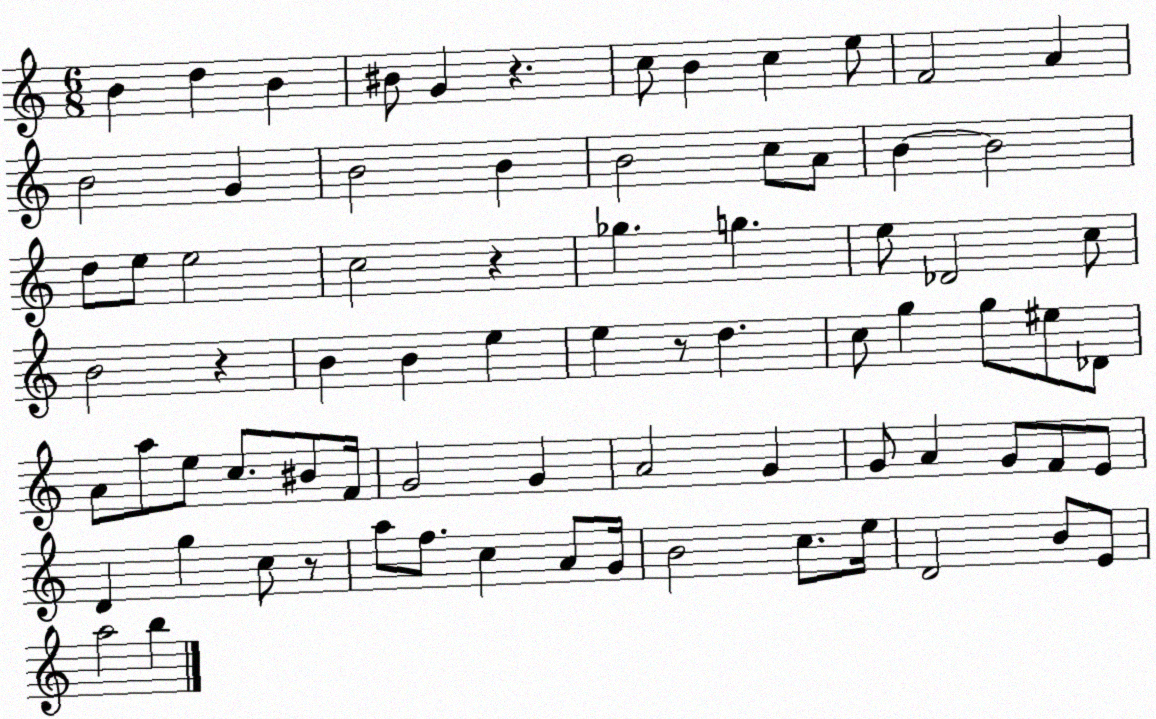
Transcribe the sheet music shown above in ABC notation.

X:1
T:
M:6/8
L:1/8
K:C
B2 d2 B2 | ^B G2 z3 | c B2 c2 e | F4 A2 |
B4 G2 | B4 B2 | B4 c A | B2- B4 |
d e e4 | c4 z2 | _g3 =g3 | e _D4 c |
B4 z2 | B2 B2 e2 | e2 z d3 | c g2 g ^e _D |
A a e c3/2 ^B F/2 | G4 G2 | A4 G2 | G A2 G F E |
D2 g2 c z | a f3/2 c2 A G/2 | B4 c3/2 e/2 | D4 B E |
a4 b2 |]